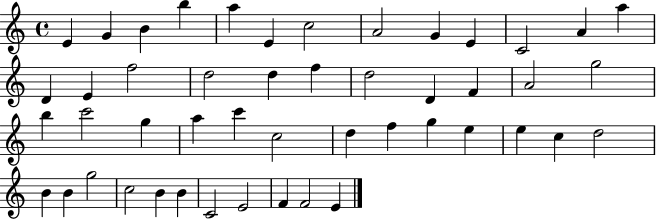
X:1
T:
M:C
L:1/8
K:C
E2 G2 B2 b2 | a2 E2 c4 | A4 G2 E2 | C4 A2 a2 |
D2 E2 f4 | d4 d2 f2 | d4 D2 F2 | A4 g4 |
b2 c'4 g2 | a2 c'2 c4 | d2 f2 g2 e2 | e2 c2 d4 |
B2 B2 g4 | c4 B2 B2 | C4 E4 | F2 F4 E2 |]